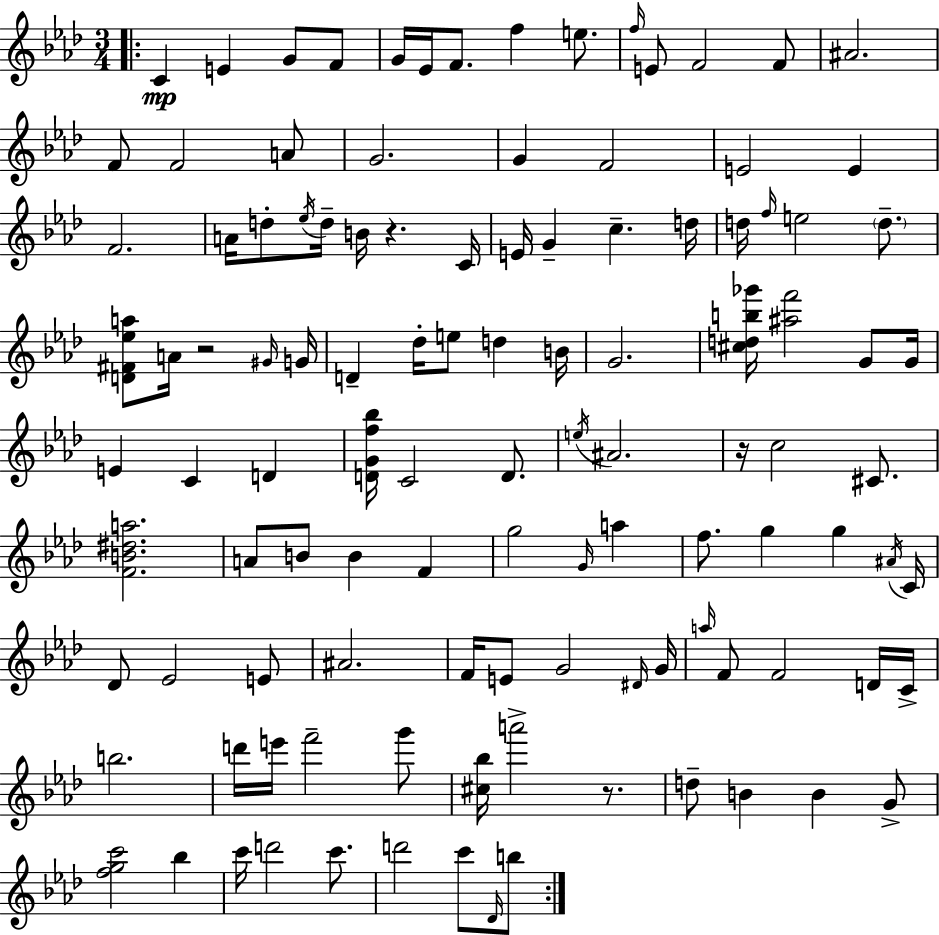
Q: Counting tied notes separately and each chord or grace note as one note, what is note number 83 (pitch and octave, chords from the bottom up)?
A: G4